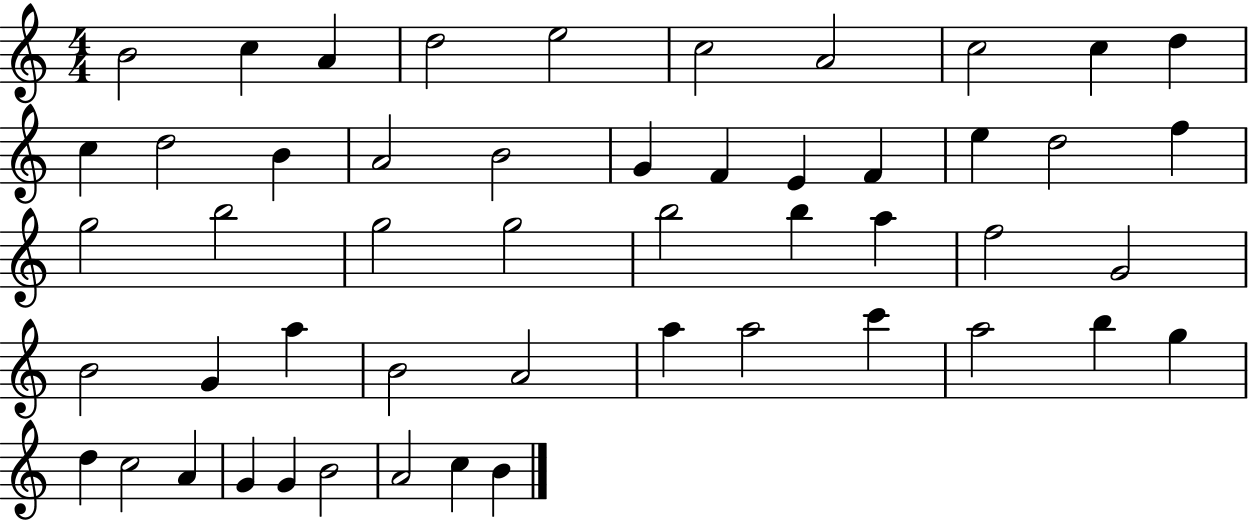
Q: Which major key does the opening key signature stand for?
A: C major